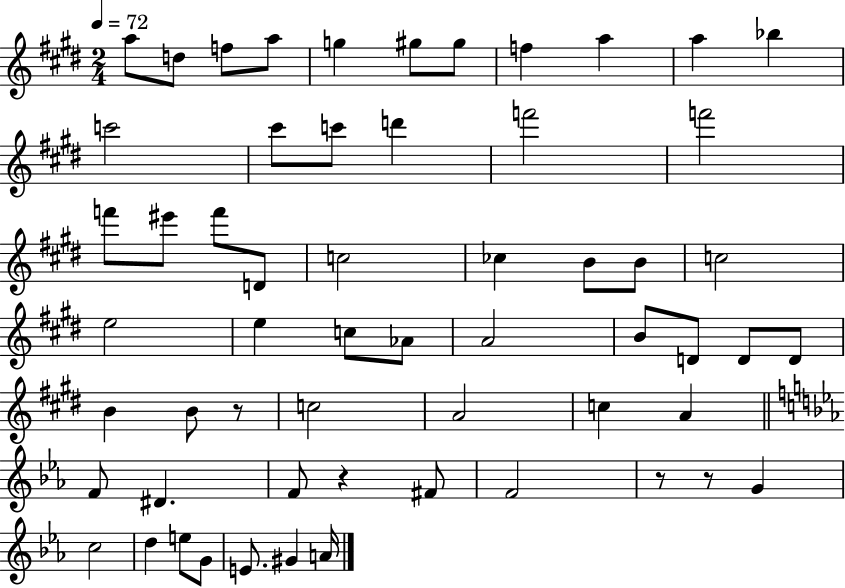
X:1
T:
M:2/4
L:1/8
Q:1/4=72
K:E
a =d =f a | =g2 ^g ^g | =f2 a2 | a2 _b2 |
=c'4 | c' =c' =d'2 | =f'4 | =f'4 |
=f' ^e' =f' =D | =c4 | _c2 B B | =c4 |
e4 | e2 =c _A | A4 | B =D =D =D |
B2 B z | =c4 | A4 | =c2 A2 ||
K:Eb
F ^D3 | F z2 ^F | F4 | z z G2 |
c4 | d2 =e G | =E3/2 ^G2 =A/2 |]